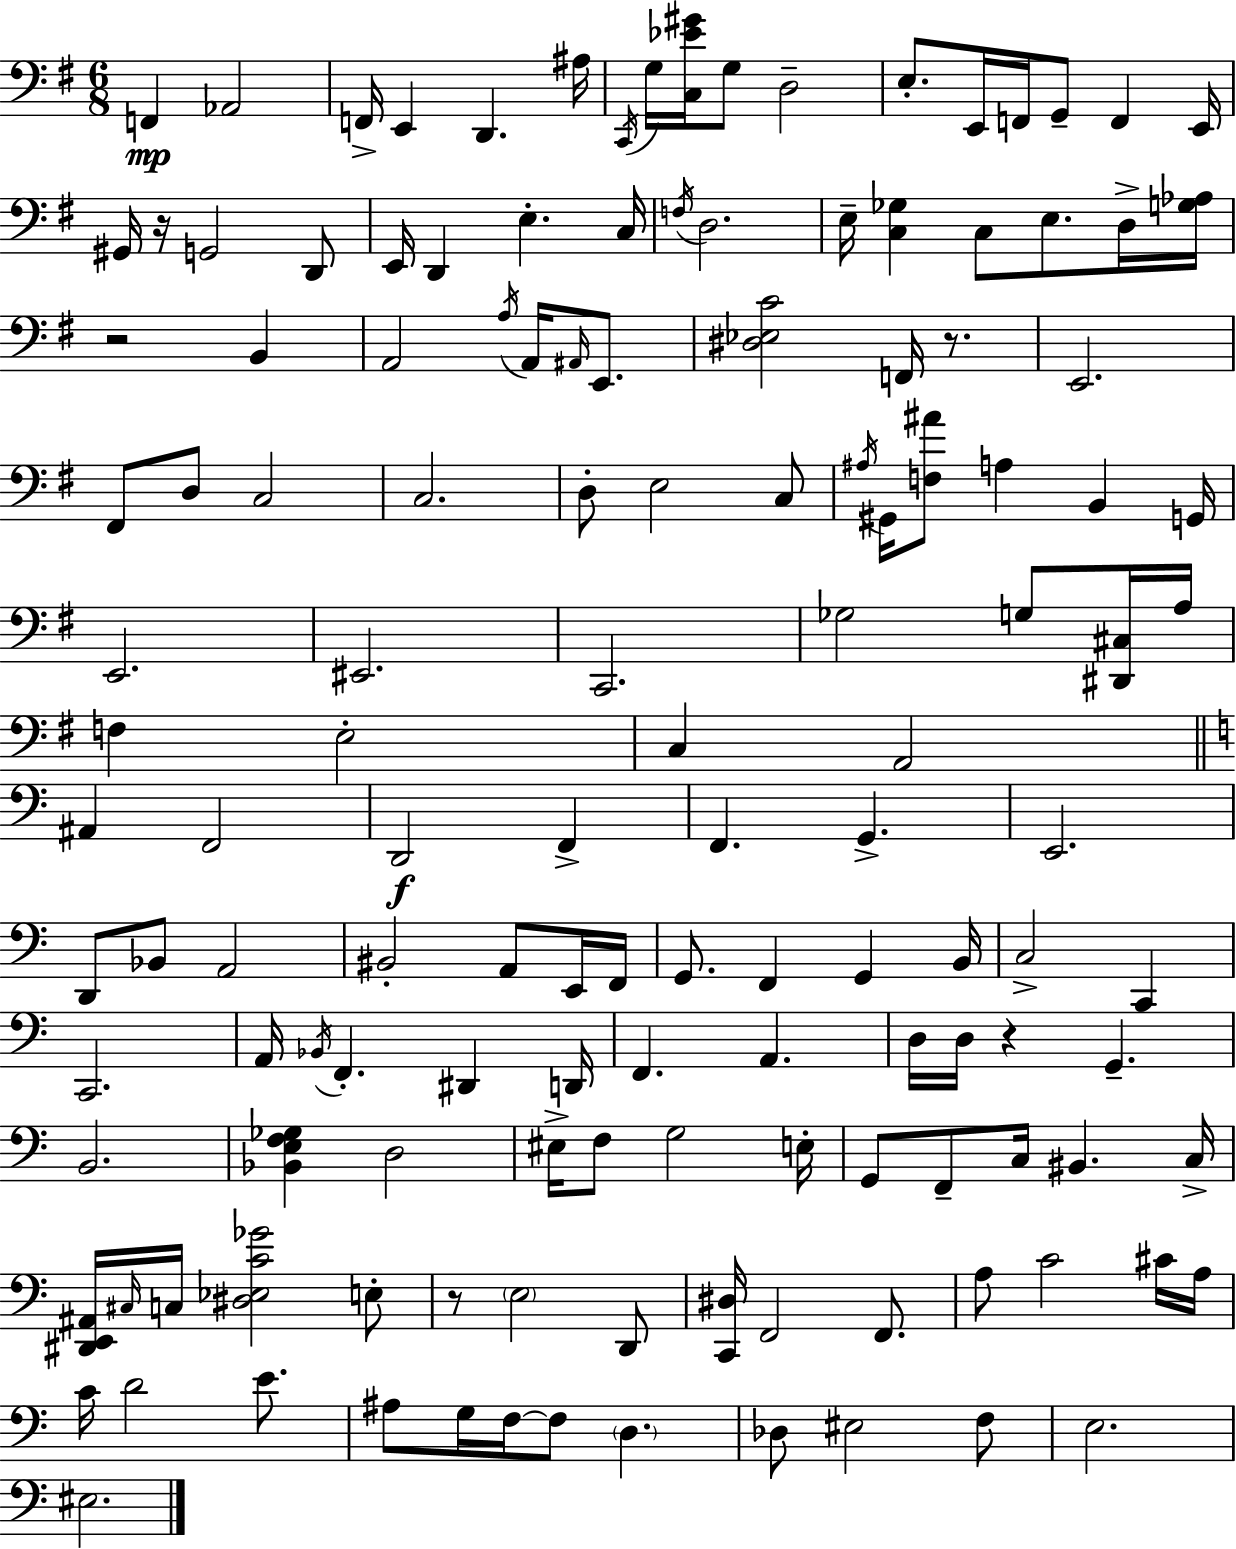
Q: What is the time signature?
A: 6/8